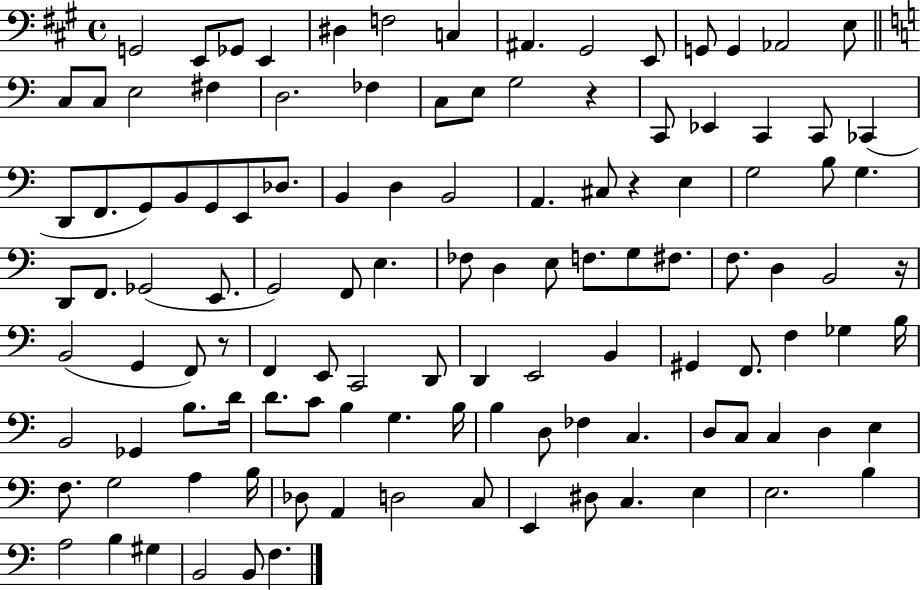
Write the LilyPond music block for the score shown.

{
  \clef bass
  \time 4/4
  \defaultTimeSignature
  \key a \major
  g,2 e,8 ges,8 e,4 | dis4 f2 c4 | ais,4. gis,2 e,8 | g,8 g,4 aes,2 e8 | \break \bar "||" \break \key c \major c8 c8 e2 fis4 | d2. fes4 | c8 e8 g2 r4 | c,8 ees,4 c,4 c,8 ces,4( | \break d,8 f,8. g,8) b,8 g,8 e,8 des8. | b,4 d4 b,2 | a,4. cis8 r4 e4 | g2 b8 g4. | \break d,8 f,8. ges,2( e,8. | g,2) f,8 e4. | fes8 d4 e8 f8. g8 fis8. | f8. d4 b,2 r16 | \break b,2( g,4 f,8) r8 | f,4 e,8 c,2 d,8 | d,4 e,2 b,4 | gis,4 f,8. f4 ges4 b16 | \break b,2 ges,4 b8. d'16 | d'8. c'8 b4 g4. b16 | b4 d8 fes4 c4. | d8 c8 c4 d4 e4 | \break f8. g2 a4 b16 | des8 a,4 d2 c8 | e,4 dis8 c4. e4 | e2. b4 | \break a2 b4 gis4 | b,2 b,8 f4. | \bar "|."
}